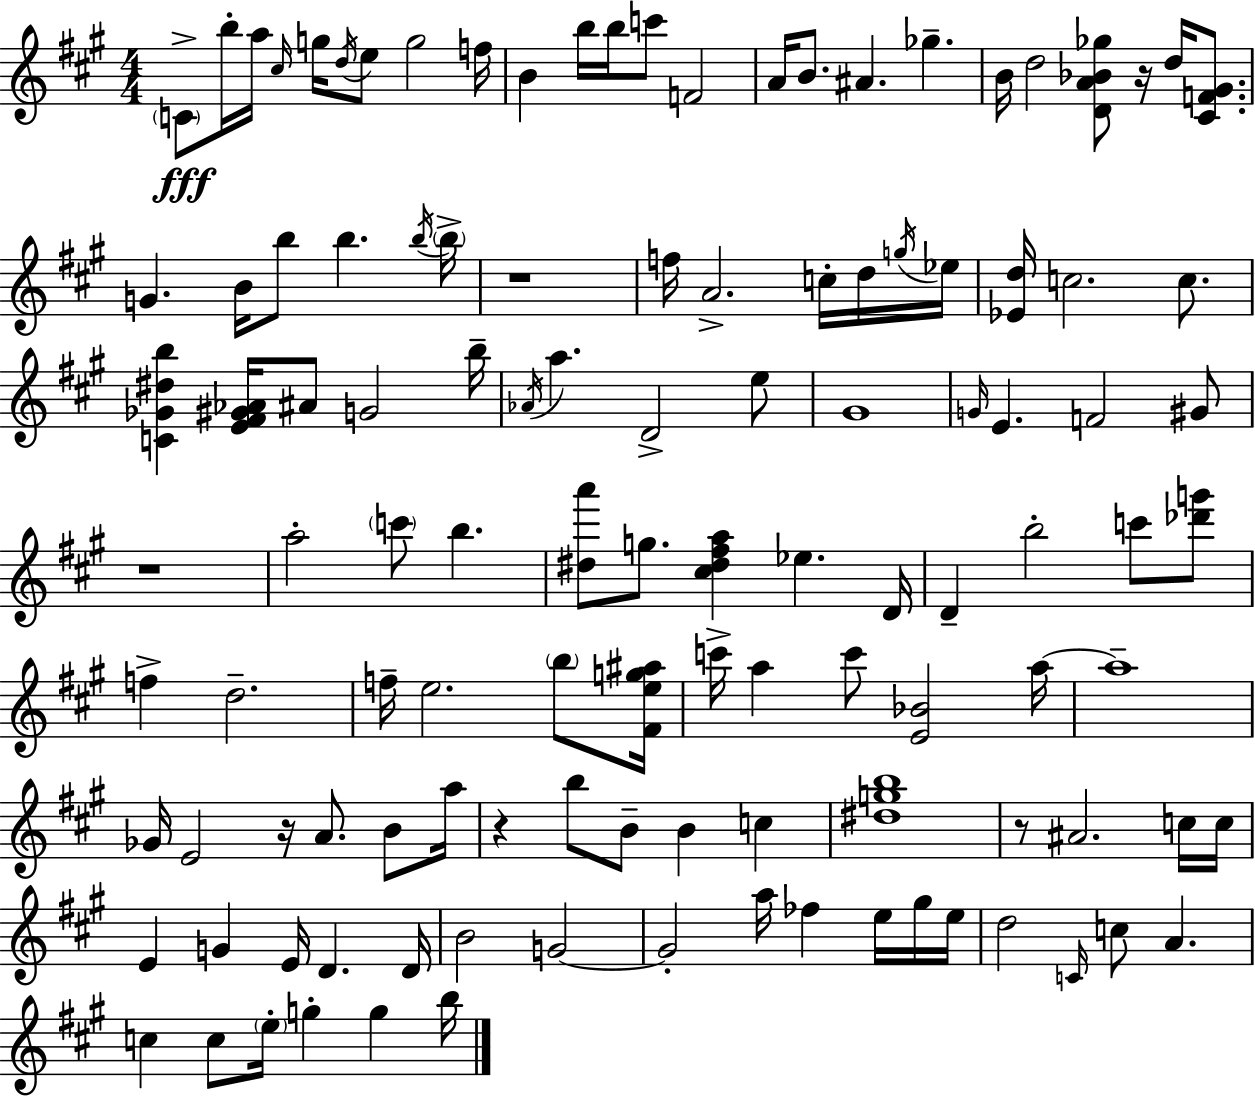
{
  \clef treble
  \numericTimeSignature
  \time 4/4
  \key a \major
  \parenthesize c'8->\fff b''16-. a''16 \grace { cis''16 } g''16 \acciaccatura { d''16 } e''8 g''2 f''16 | b'4 b''16 b''16 c'''8 f'2 | a'16 b'8. ais'4. ges''4.-- | b'16 d''2 <d' a' bes' ges''>8 r16 d''16 <cis' f' gis'>8. | \break g'4. b'16 b''8 b''4. \acciaccatura { b''16 } \parenthesize b''16-> | r1 | f''16 a'2.-> c''16-. d''16 \acciaccatura { g''16 } ees''16 | <ees' d''>16 c''2. c''8. | \break <c' ges' dis'' b''>4 <e' fis' gis' aes'>16 ais'8 g'2 b''16-- | \acciaccatura { aes'16 } a''4. d'2-> e''8 | gis'1 | \grace { g'16 } e'4. f'2 gis'8 | \break r1 | a''2-. \parenthesize c'''8 b''4. | <dis'' a'''>8 g''8. <cis'' dis'' fis'' a''>4 ees''4. d'16 | d'4-- b''2-. c'''8 <des''' g'''>8 | \break f''4-> d''2.-- | f''16-- e''2. \parenthesize b''8 <fis' e'' g'' ais''>16 | c'''16-> a''4 c'''8 <e' bes'>2 a''16~ | a''1-- | \break ges'16 e'2 r16 a'8. b'8 a''16 | r4 b''8 b'8-- b'4 c''4 | <dis'' g'' b''>1 | r8 ais'2. c''16 c''16 | \break e'4 g'4 e'16 d'4. d'16 | b'2 g'2~ | g'2-. a''16 fes''4 e''16 gis''16 e''16 | d''2 \grace { c'16 } c''8 a'4. | \break c''4 c''8 \parenthesize e''16-. g''4-. g''4 b''16 | \bar "|."
}